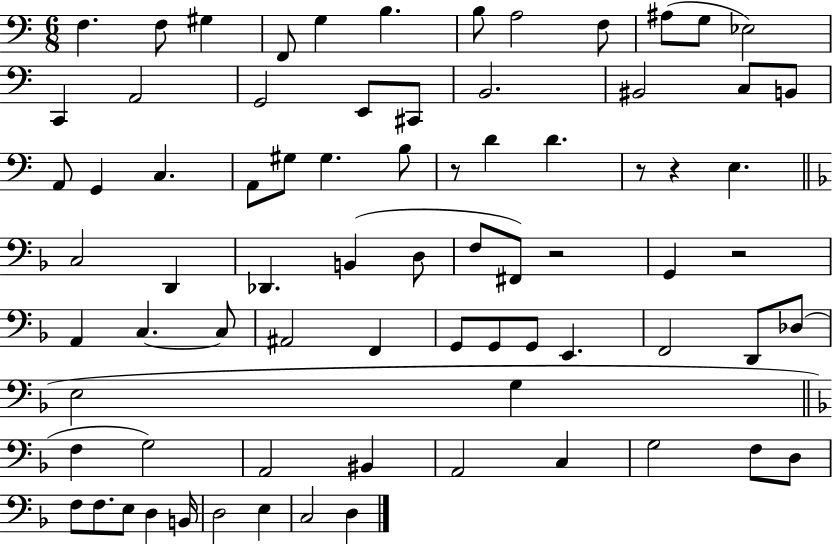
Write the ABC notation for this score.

X:1
T:
M:6/8
L:1/8
K:C clef=bass
F,3 F, ^G,2 | F,, G,2 B,3 | B, A,4 F, | (^A, G, _E,4) |
C,,2 A,,4 | G,,4 E,, ^C,, | B,,6 | ^B,,4 C, =B,, |
A,, G,,2 C,3 | A,, ^G, ^G,3 B, | z D2 D3 | z z2 E,3 ||
K:F clef=bass
C,4 D,,2 | _D,,3 (=B,,2 =D, | F, ^F,,) z4 | G,,2 z4 |
A,,2 C,3- C, | ^A,,4 F,,2 | G,, G,, G,, E,,3 | F,,4 D,, (_D, |
E,4 G,2 ||
K:F clef=bass
F,2 G,4) | A,,4 ^B,,2 | A,,4 C,2 | G,4 F, D, |
F, F,3/2 E, D,2 =B,,/2 | D,4 E,2 | C,4 D,2 |]